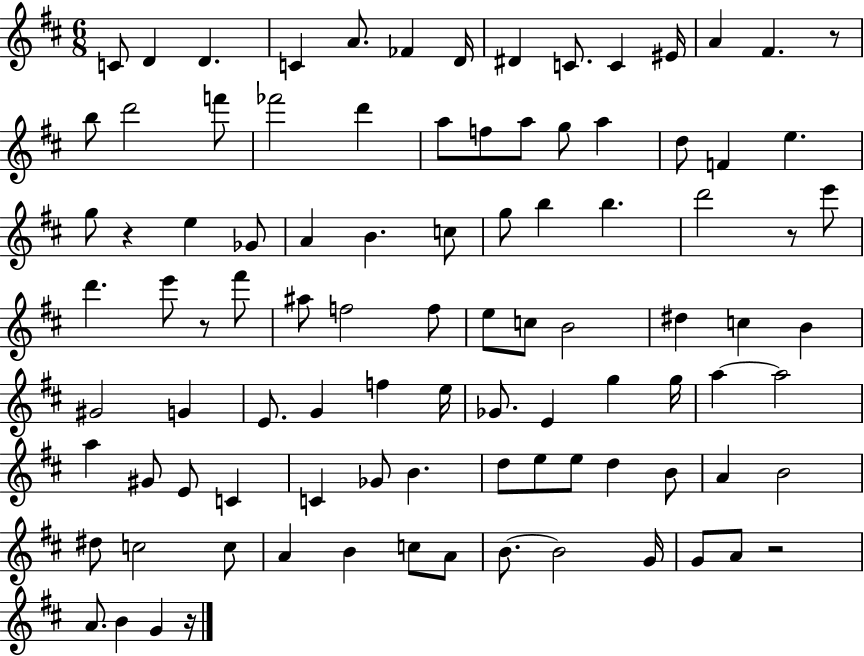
{
  \clef treble
  \numericTimeSignature
  \time 6/8
  \key d \major
  c'8 d'4 d'4. | c'4 a'8. fes'4 d'16 | dis'4 c'8. c'4 eis'16 | a'4 fis'4. r8 | \break b''8 d'''2 f'''8 | fes'''2 d'''4 | a''8 f''8 a''8 g''8 a''4 | d''8 f'4 e''4. | \break g''8 r4 e''4 ges'8 | a'4 b'4. c''8 | g''8 b''4 b''4. | d'''2 r8 e'''8 | \break d'''4. e'''8 r8 fis'''8 | ais''8 f''2 f''8 | e''8 c''8 b'2 | dis''4 c''4 b'4 | \break gis'2 g'4 | e'8. g'4 f''4 e''16 | ges'8. e'4 g''4 g''16 | a''4~ a''2 | \break a''4 gis'8 e'8 c'4 | c'4 ges'8 b'4. | d''8 e''8 e''8 d''4 b'8 | a'4 b'2 | \break dis''8 c''2 c''8 | a'4 b'4 c''8 a'8 | b'8.~ b'2 g'16 | g'8 a'8 r2 | \break a'8. b'4 g'4 r16 | \bar "|."
}